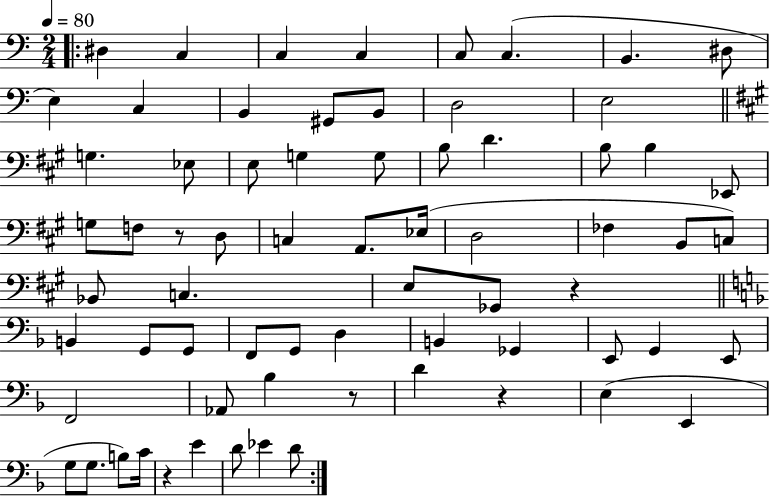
D#3/q C3/q C3/q C3/q C3/e C3/q. B2/q. D#3/e E3/q C3/q B2/q G#2/e B2/e D3/h E3/h G3/q. Eb3/e E3/e G3/q G3/e B3/e D4/q. B3/e B3/q Eb2/e G3/e F3/e R/e D3/e C3/q A2/e. Eb3/s D3/h Fb3/q B2/e C3/e Bb2/e C3/q. E3/e Gb2/e R/q B2/q G2/e G2/e F2/e G2/e D3/q B2/q Gb2/q E2/e G2/q E2/e F2/h Ab2/e Bb3/q R/e D4/q R/q E3/q E2/q G3/e G3/e. B3/e C4/s R/q E4/q D4/e Eb4/q D4/e